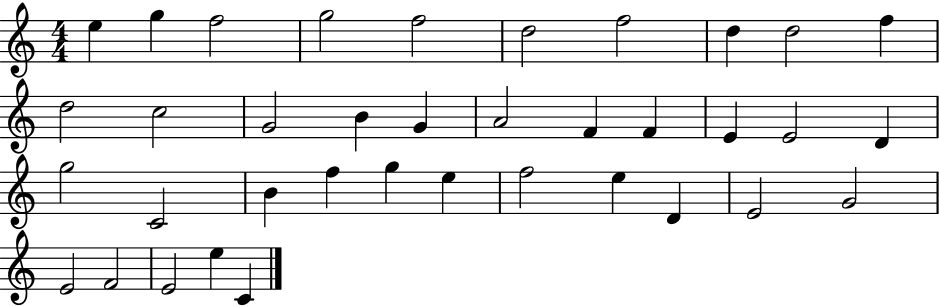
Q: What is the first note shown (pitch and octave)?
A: E5